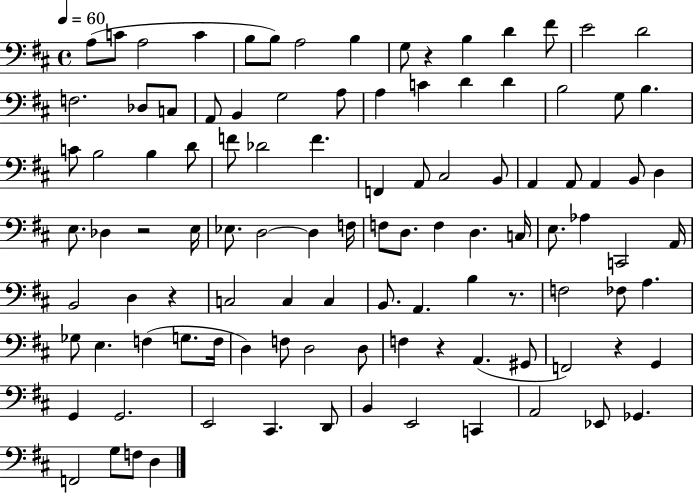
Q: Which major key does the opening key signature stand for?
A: D major